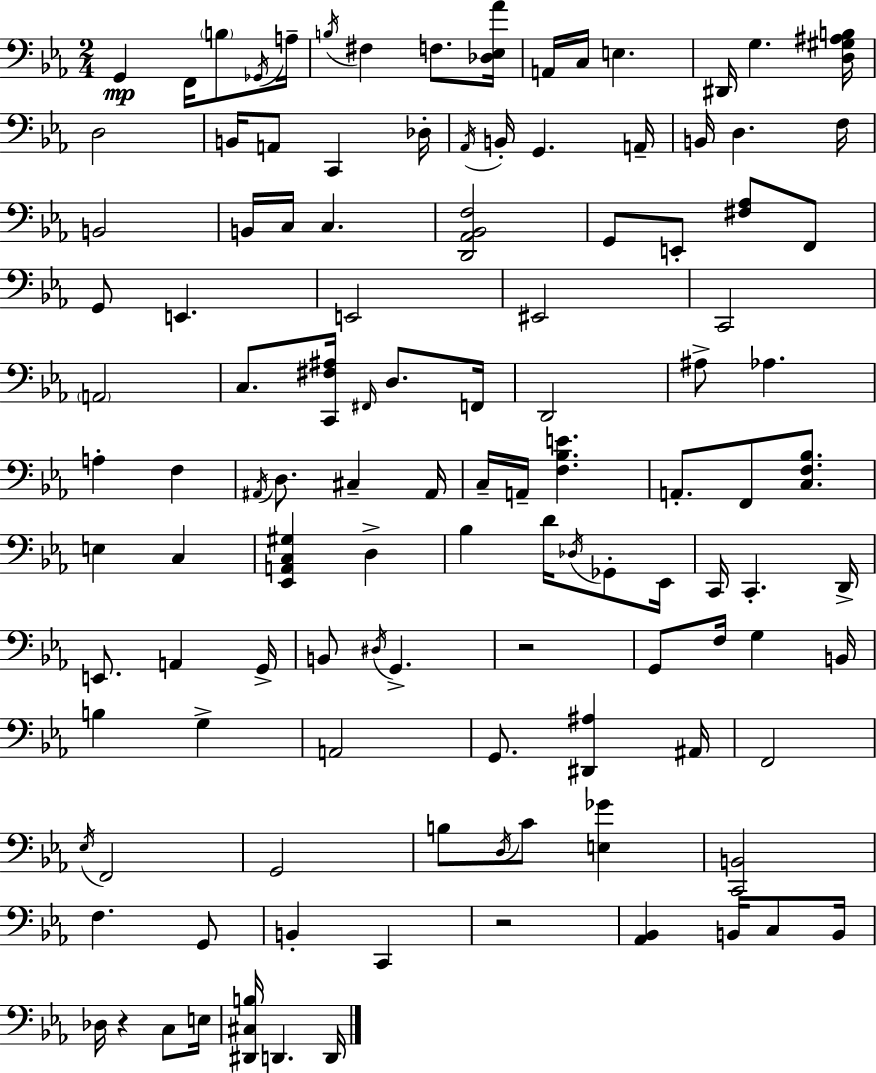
G2/q F2/s B3/e {Gb2/s} A3/s {B3/s} F#3/q F3/e. [Db3,Eb3,Ab4]/s A2/s C3/s E3/q. D#2/s G3/q. [D3,G#3,A#3,B3]/s D3/h B2/s A2/e C2/q Db3/s {Ab2/s} B2/s G2/q. A2/s B2/s D3/q. F3/s B2/h B2/s C3/s C3/q. [D2,Ab2,Bb2,F3]/h G2/e E2/e [F#3,Ab3]/e F2/e G2/e E2/q. E2/h E#2/h C2/h A2/h C3/e. [C2,F#3,A#3]/s {F#2/s} D3/e. F2/s D2/h A#3/e Ab3/q. A3/q F3/q {A#2/s} D3/e. C#3/q A#2/s C3/s A2/s [F3,Bb3,E4]/q. A2/e. F2/e [C3,F3,Bb3]/e. E3/q C3/q [Eb2,A2,C3,G#3]/q D3/q Bb3/q D4/s {Db3/s} Gb2/e Eb2/s C2/s C2/q. D2/s E2/e. A2/q G2/s B2/e {D#3/s} G2/q. R/h G2/e F3/s G3/q B2/s B3/q G3/q A2/h G2/e. [D#2,A#3]/q A#2/s F2/h {Eb3/s} F2/h G2/h B3/e {D3/s} C4/e [E3,Gb4]/q [C2,B2]/h F3/q. G2/e B2/q C2/q R/h [Ab2,Bb2]/q B2/s C3/e B2/s Db3/s R/q C3/e E3/s [D#2,C#3,B3]/s D2/q. D2/s